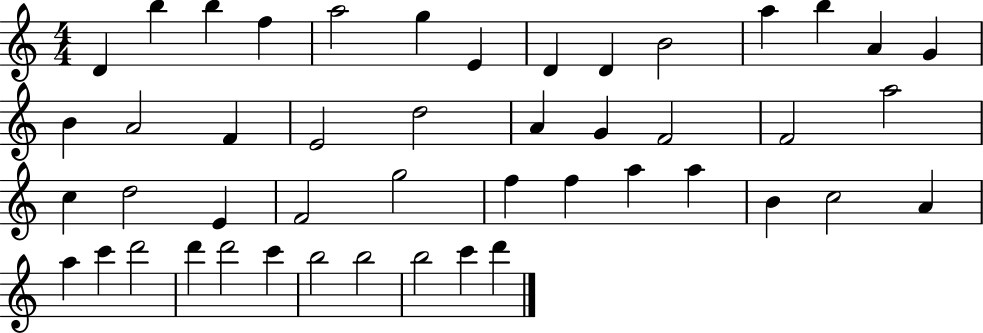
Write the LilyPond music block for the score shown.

{
  \clef treble
  \numericTimeSignature
  \time 4/4
  \key c \major
  d'4 b''4 b''4 f''4 | a''2 g''4 e'4 | d'4 d'4 b'2 | a''4 b''4 a'4 g'4 | \break b'4 a'2 f'4 | e'2 d''2 | a'4 g'4 f'2 | f'2 a''2 | \break c''4 d''2 e'4 | f'2 g''2 | f''4 f''4 a''4 a''4 | b'4 c''2 a'4 | \break a''4 c'''4 d'''2 | d'''4 d'''2 c'''4 | b''2 b''2 | b''2 c'''4 d'''4 | \break \bar "|."
}